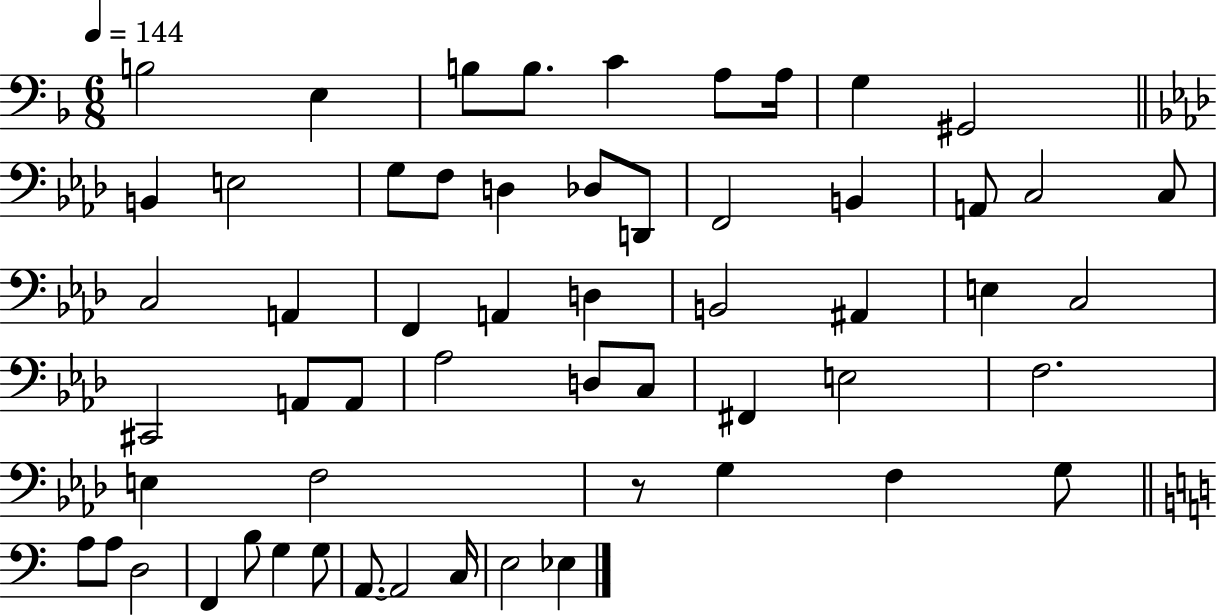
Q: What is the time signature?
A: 6/8